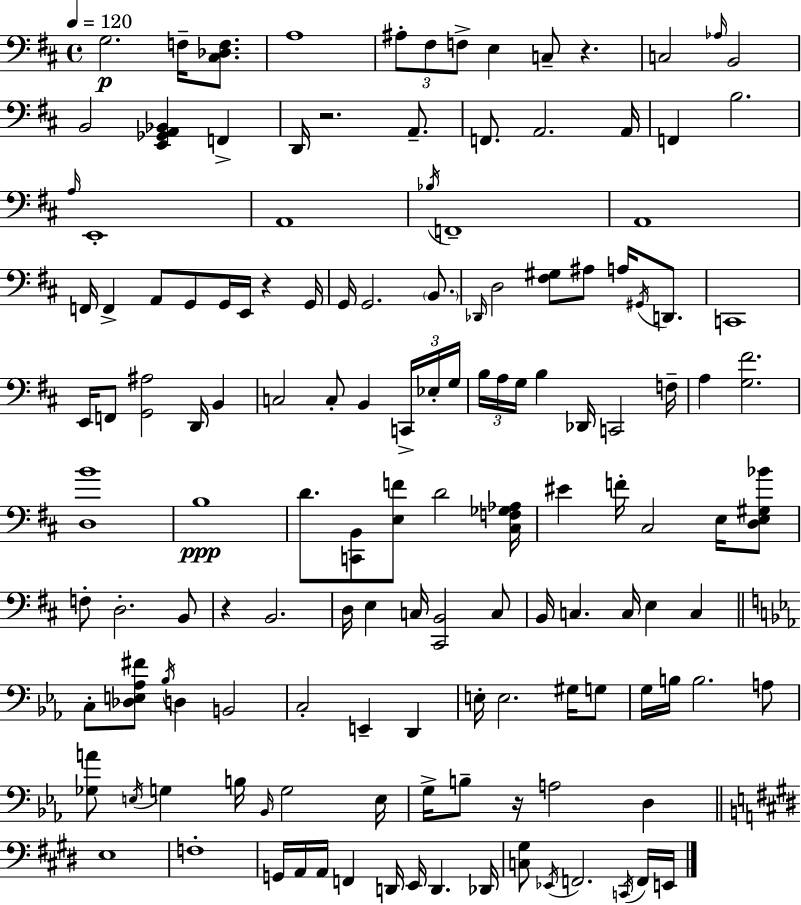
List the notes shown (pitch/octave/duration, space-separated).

G3/h. F3/s [C#3,Db3,F3]/e. A3/w 3(A#3/e F#3/e F3/e) E3/q C3/e R/q. C3/h {Ab3/s} B2/h B2/h [E2,Gb2,A2,Bb2]/q F2/q D2/s R/h. A2/e. F2/e. A2/h. A2/s F2/q B3/h. {A3/s} E2/w A2/w {Bb3/s} F2/w A2/w F2/s F2/q A2/e G2/e G2/s E2/s R/q G2/s G2/s G2/h. B2/e. {Db2/s} D3/h [F#3,G#3]/e A#3/e A3/s {G#2/s} D2/e. C2/w E2/s F2/e [G2,A#3]/h D2/s B2/q C3/h C3/e B2/q 3(C2/s Eb3/s G3/s) 3(B3/s A3/s G3/s) B3/q Db2/s C2/h F3/s A3/q [G3,F#4]/h. [D3,B4]/w B3/w D4/e. [C2,B2]/e [E3,F4]/e D4/h [C#3,F3,Gb3,Ab3]/s E#4/q F4/s C#3/h E3/s [D3,E3,G#3,Bb4]/e F3/e D3/h. B2/e R/q B2/h. D3/s E3/q C3/s [C#2,B2]/h C3/e B2/s C3/q. C3/s E3/q C3/q C3/e [Db3,E3,Ab3,F#4]/e {Bb3/s} D3/q B2/h C3/h E2/q D2/q E3/s E3/h. G#3/s G3/e G3/s B3/s B3/h. A3/e [Gb3,A4]/e {E3/s} G3/q B3/s {Bb2/s} G3/h E3/s G3/s B3/e R/s A3/h D3/q E3/w F3/w G2/s A2/s A2/s F2/q D2/s E2/s D2/q. Db2/s [C3,G#3]/e {Eb2/s} F2/h. {C2/s} F2/s E2/s